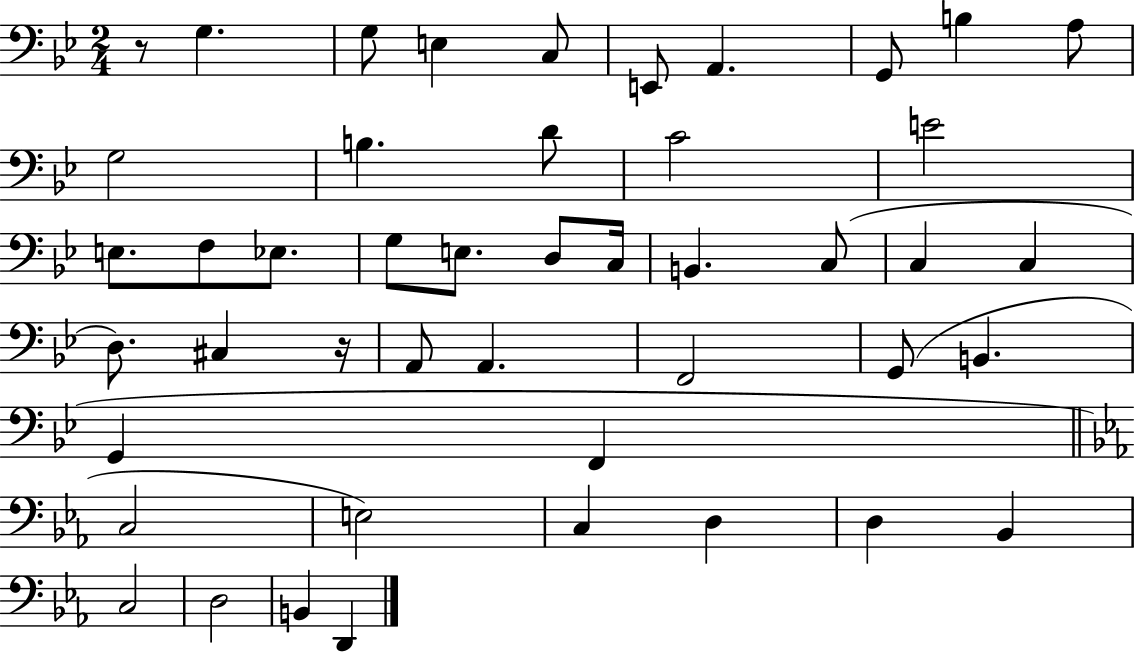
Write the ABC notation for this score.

X:1
T:
M:2/4
L:1/8
K:Bb clef=bass
z G,3 | G, =E,2 C, | =E,, A,,3 | G,, =B,2 A, |
G,4 | =B,3 D | C4 | =E4 |
=E,3/2 F, _E,3/2 | G, =E,3/2 D, C,/2 | =B,,3 (C, | C,2 C,2 |
D,3/2) ^C,2 z/2 | A,, A,,3 | F,,4 | (G,, =B,,3 |
G,,2 F,,2 ||
K:Eb clef=bass
C,4 | =E,4) | C,2 D,2 | D,2 B,,2 |
C,4 | D,4 | =B,,2 D,,2 |]